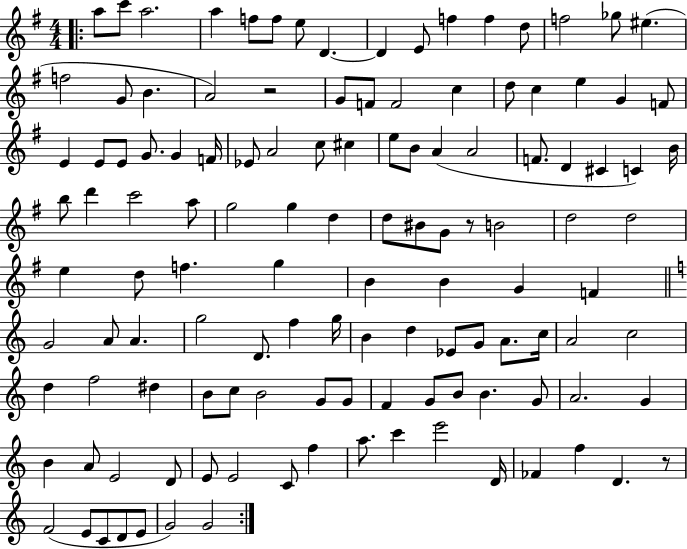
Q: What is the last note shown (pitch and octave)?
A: G4